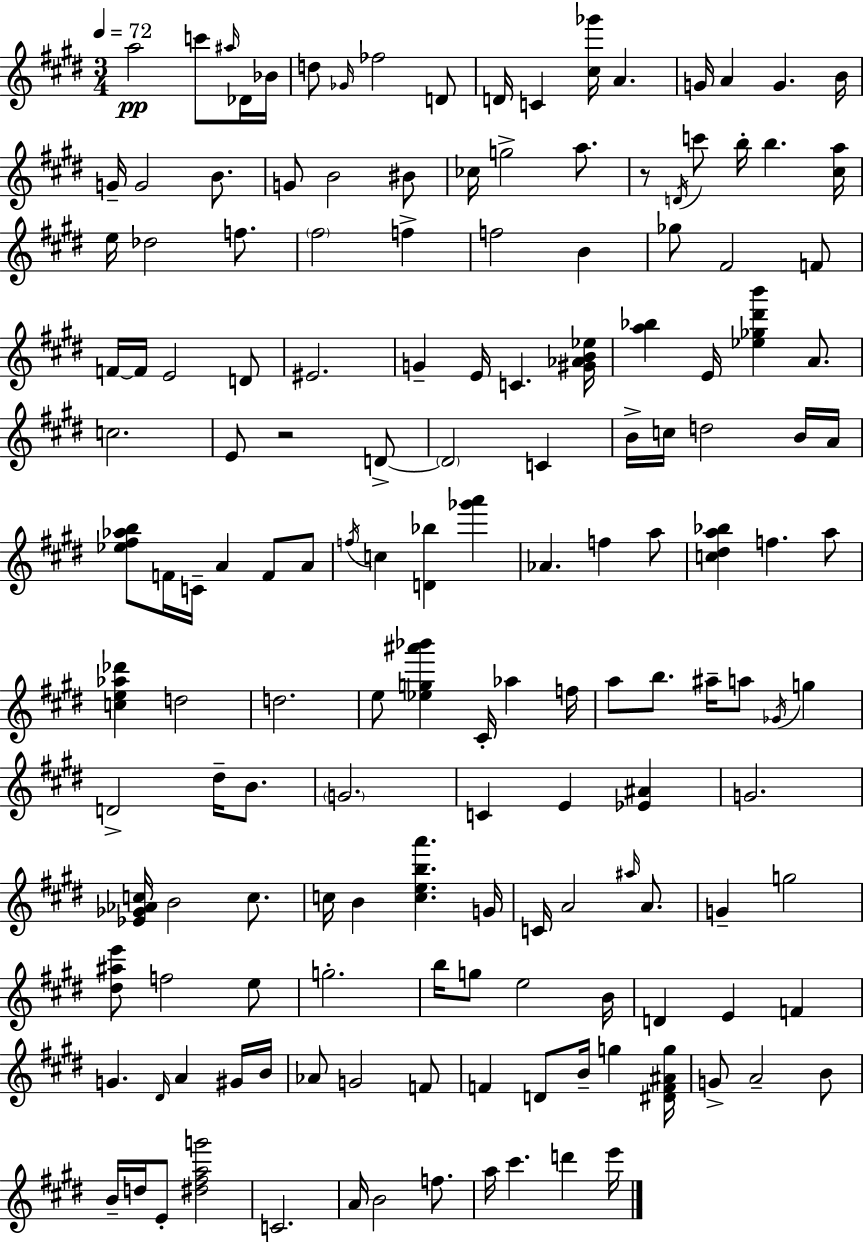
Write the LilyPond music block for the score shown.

{
  \clef treble
  \numericTimeSignature
  \time 3/4
  \key e \major
  \tempo 4 = 72
  a''2\pp c'''8 \grace { ais''16 } des'16 bes'16 | d''8 \grace { ges'16 } fes''2 d'8 | d'16 c'4 <cis'' ges'''>16 a'4. | g'16 a'4 g'4. b'16 | \break g'16-- g'2 b'8. | g'8 b'2 bis'8 | ces''16 g''2-> a''8. | r8 \acciaccatura { d'16 } c'''8 b''16-. b''4. <cis'' a''>16 | \break e''16 des''2 f''8. | \parenthesize fis''2 f''4-> | f''2 b'4 | ges''8 fis'2 f'8 | \break f'16~ f'16 e'2 d'8 | eis'2. | g'4-- e'16 c'4. <gis' aes' b' ees''>16 | <a'' bes''>4 e'16 <ees'' ges'' dis''' b'''>4 a'8. | \break c''2. | e'8 r2 d'8->~ | \parenthesize d'2 c'4 | b'16-> c''16 d''2 b'16 a'16 | \break <ees'' fis'' aes'' b''>8 f'16 c'16-- a'4 f'8 a'8 | \acciaccatura { f''16 } c''4 <d' bes''>4 <ges''' a'''>4 | aes'4. f''4 a''8 | <c'' dis'' a'' bes''>4 f''4. a''8 | \break <c'' e'' aes'' des'''>4 d''2 | d''2. | e''8 <ees'' g'' ais''' bes'''>4 cis'16-. aes''4 f''16 | a''8 b''8. ais''16-- a''8 \acciaccatura { ges'16 } g''4 | \break d'2-> dis''16-- b'8. | \parenthesize g'2. | c'4 e'4 <ees' ais'>4 | g'2. | \break <ees' ges' aes' c''>16 b'2 c''8. | c''16 b'4 <c'' e'' b'' a'''>4. g'16 | c'16 a'2 \grace { ais''16 } a'8. | g'4-- g''2 | \break <dis'' ais'' e'''>8 f''2 e''8 | g''2.-. | b''16 g''8 e''2 b'16 | d'4 e'4 f'4 | \break g'4. \grace { dis'16 } a'4 gis'16 b'16 | aes'8 g'2 f'8 | f'4 d'8 b'16-- g''4 <dis' f' ais' g''>16 | g'8-> a'2-- b'8 | \break b'16-- d''16 e'8-. <dis'' fis'' a'' g'''>2 | c'2. | a'16 b'2 f''8. | a''16 cis'''4. d'''4 e'''16 | \break \bar "|."
}